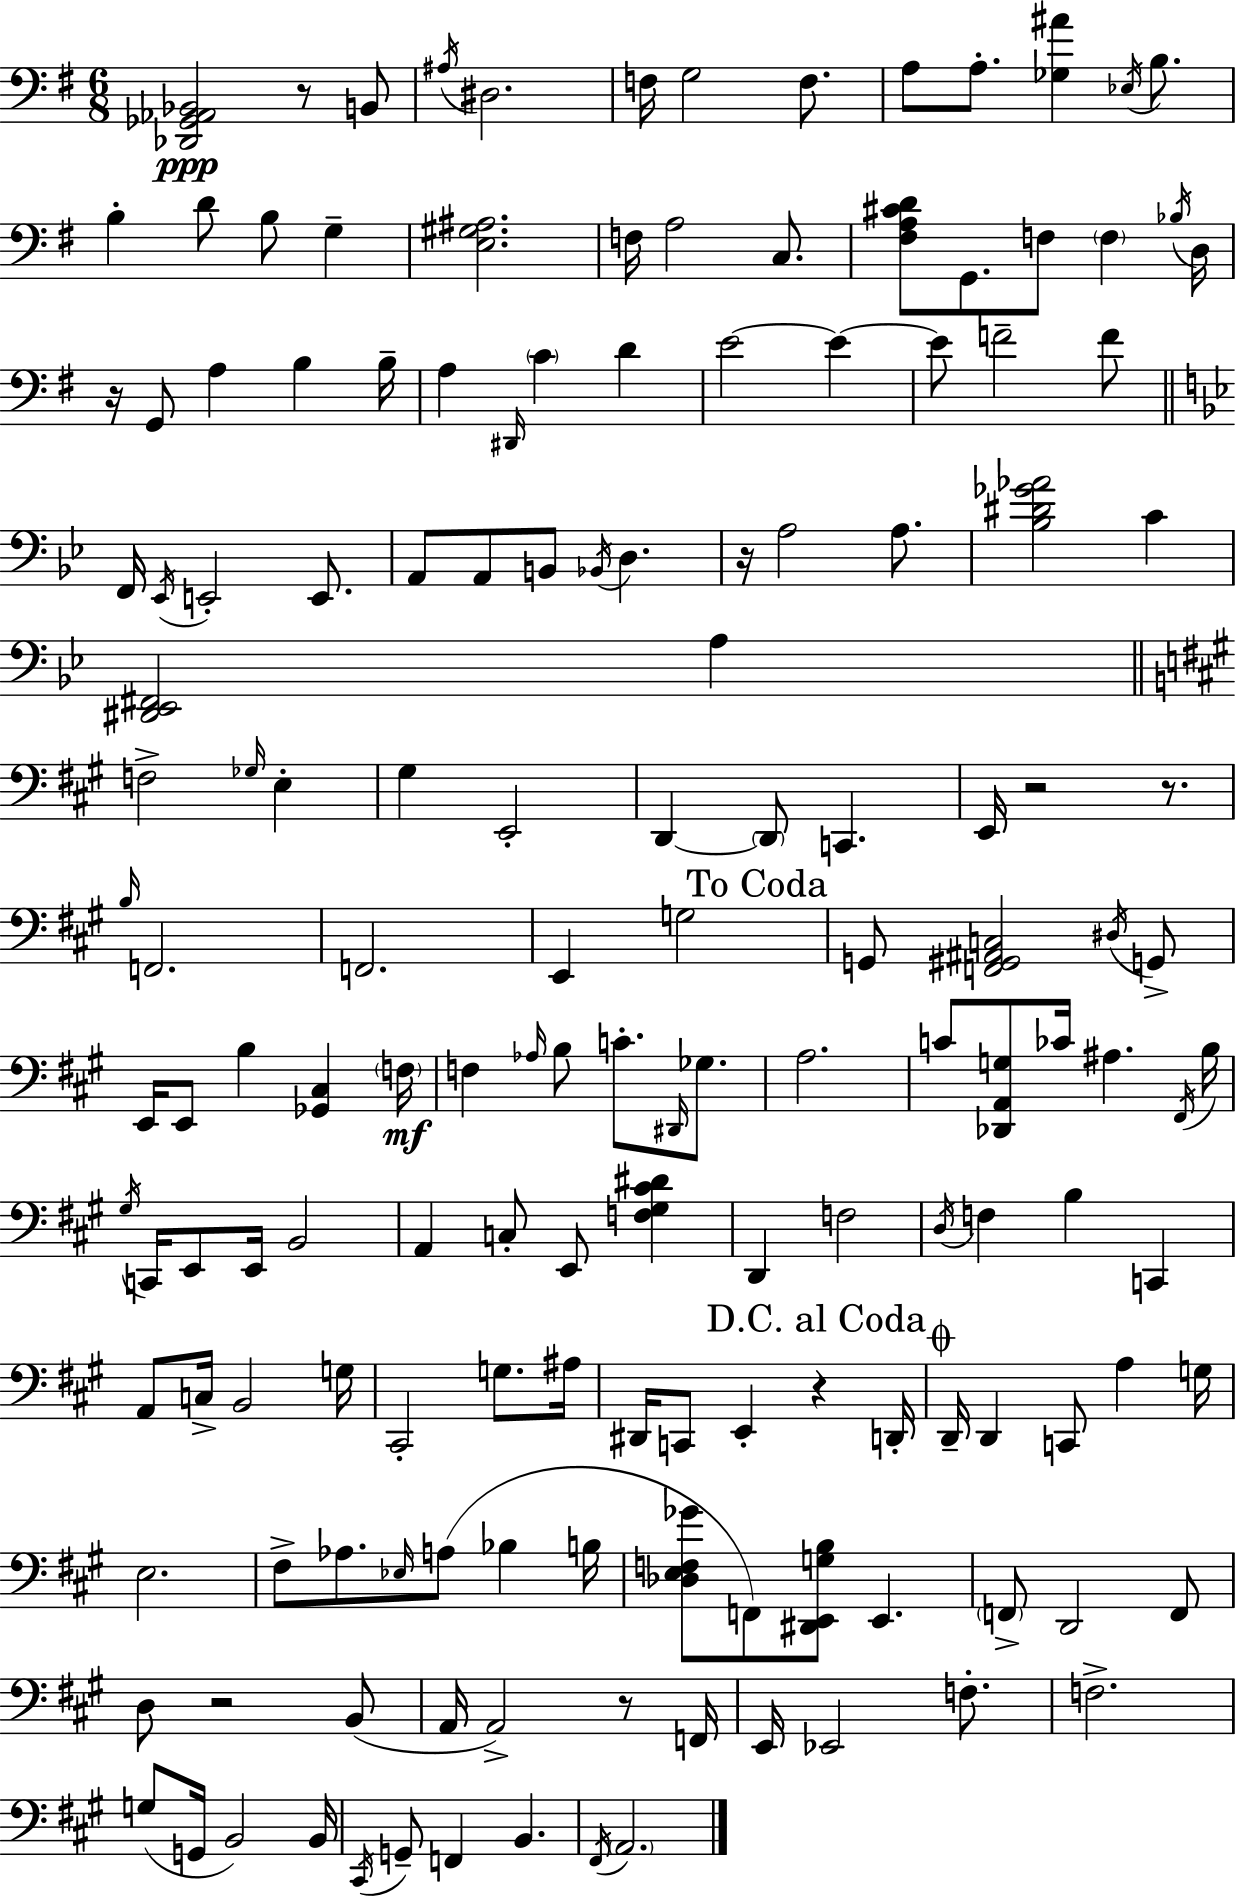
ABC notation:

X:1
T:
M:6/8
L:1/8
K:G clef=bass
!ppp![_D,,_G,,_A,,_B,,]4 z =B,, | {/^A,/2} ^D,6 | =F,/2 G,4 =F,3/2 | A, .A,3/2 [_G,^A]2 {/_E,/2} B,3/2 |
.B,2 D B, !tenuto!G,2 | [E,^G,^A,]6 | =F,/2 A,4 C,3/2 | [F,A,^CD] G,,3/2 =F, =F,2 {/_B,/2} D,/2 |
z/2 G,, A,2 B,2 !tenuto!B,/2 | A,2 {^D,,/2} C2 =D2 | E4- E2- | E !tenuto!=F4 =F ||
K:Gm clef=bass
F,,/2 {/E,,/2} .=E,,4 =E,,3/2 | A,, A,, =B,, {/_B,,/2} D,3 | z/2 A,4 A,3/2 | [B,^D_G_A]4 C2 |
[^D,,E,,^F,,]4 A,2 ||
K:A clef=bass
!accent!=F,4 {_G,/2} .E,2 | G,2 .E,,4 | D,,2- D,, =C,,3 | E,,/2 z4 z3/2 |
{B,/2} =F,,6 | =F,,6 | E,,2 =G,4 "^To Coda"| =G,, [=F,,^G,,^A,,=C,]4 {/^D,/2} !accent!=G,, |
E,,/2 E,, B,2 [_G,,C,]2 !mf!=F,/2 | =F,2 {_A,/2} B, .=C3/2 {^D,,/2} _G,3/2 | A,6 | =C [_D,,A,,=G,] _C/2 ^A,3 {/F,,/2} B,/2 |
{/G,/2} =C,,/2 E,, E,,/2 B,,4 | A,,2 .=C, E,, [=F,G,^C^D]2 | D,,2 =F,4 | {/D,/2} =F,2 B,2 =C,,2 |
A,, !accent!=C,/2 B,,4 =G,/2 | .C,,4 =G,3/2 ^A,/2 | ^D,,/2 =C,, .E,,2 z2 .=D,,/2 "^D.C. al Coda"| !coda!!tenuto!D,,/2 D,,2 =C,, A,2 =G,/2 |
E,6 | !accent!F, _A,3/2 {_E,/2} (=A, _B,2 =B,/2 | [_D,E,=F,_G] =F,,) [^D,,E,,=G,B,] E,,3 | !accent!=F,, D,,4 =F,, |
D, z4 (B,, | A,,/2 !accent!A,,4) z =F,,/2 | E,,/2 _E,,4 .=F,3/2 | !accent!=F,6 |
(=G, =G,,/2 B,,4) B,,/2 | {/C,,/2} !tenuto!=G,, =F,,2 B,,3 | {/F,,/2} A,,6 |]